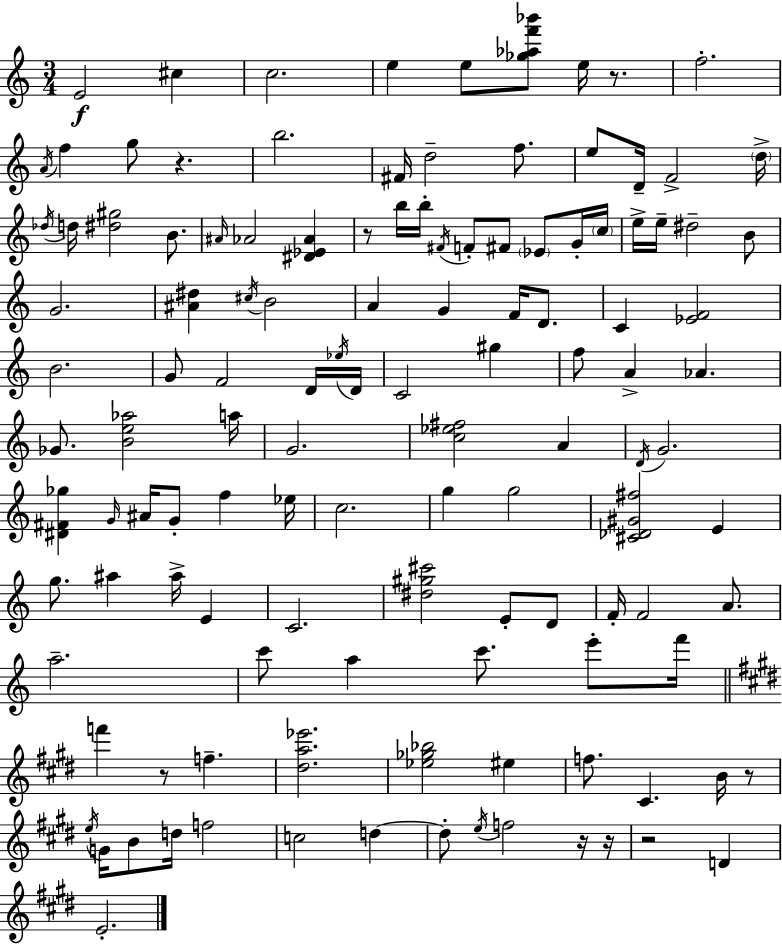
{
  \clef treble
  \numericTimeSignature
  \time 3/4
  \key c \major
  e'2\f cis''4 | c''2. | e''4 e''8 <ges'' aes'' f''' bes'''>8 e''16 r8. | f''2.-. | \break \acciaccatura { a'16 } f''4 g''8 r4. | b''2. | fis'16 d''2-- f''8. | e''8 d'16-- f'2-> \parenthesize d''16-> | \break \acciaccatura { des''16 } d''16 <dis'' gis''>2 b'8. | \grace { ais'16 } aes'2 <dis' ees' aes'>4 | r8 b''16 b''16-. \acciaccatura { fis'16 } f'8-. fis'8 \parenthesize ees'8 g'16-. \parenthesize c''16 | e''16-> e''16-- dis''2-- b'8 | \break g'2. | <ais' dis''>4 \acciaccatura { cis''16 } b'2 | a'4 g'4 f'16 d'8. | c'4 <ees' f'>2 | \break b'2. | g'8 f'2 d'16 \acciaccatura { ees''16 } d'16 | c'2 gis''4 | f''8 a'4-> aes'4. | \break ges'8. <b' e'' aes''>2 a''16 | g'2. | <c'' ees'' fis''>2 a'4 | \acciaccatura { d'16 } g'2. | \break <dis' fis' ges''>4 \grace { g'16 } ais'16 g'8-. f''4 ees''16 | c''2. | g''4 g''2 | <cis' des' gis' fis''>2 e'4 | \break g''8. ais''4 ais''16-> e'4 | c'2. | <dis'' gis'' cis'''>2 e'8-. d'8 | f'16-. f'2 a'8. | \break a''2.-- | c'''8 a''4 c'''8. e'''8-. f'''16 | \bar "||" \break \key e \major f'''4 r8 f''4.-- | <dis'' a'' ees'''>2. | <ees'' ges'' bes''>2 eis''4 | f''8. cis'4. b'16 r8 | \break \acciaccatura { e''16 } g'16 b'8 d''16 f''2 | c''2 d''4~ | d''8-. \acciaccatura { e''16 } f''2 r16 r16 | r2 d'4 | \break e'2.-. | \bar "|."
}